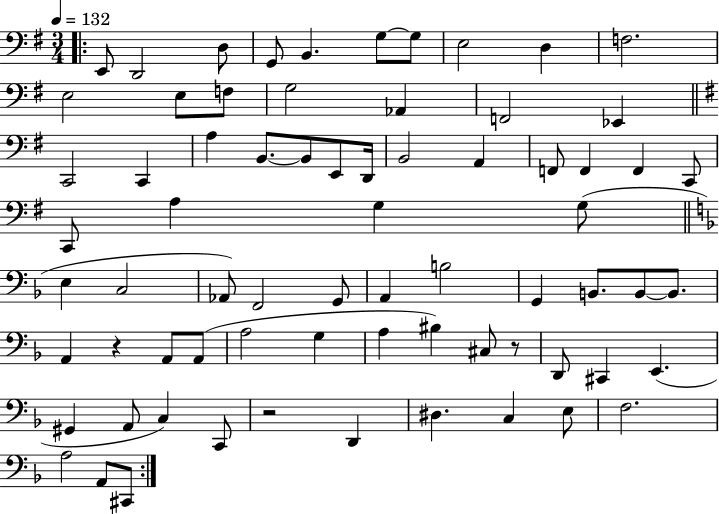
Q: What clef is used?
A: bass